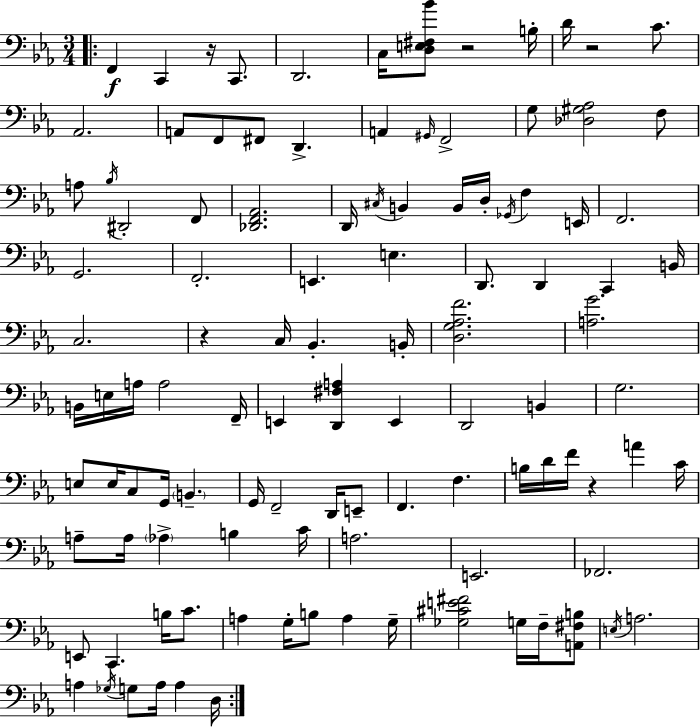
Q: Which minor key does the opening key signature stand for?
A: C minor